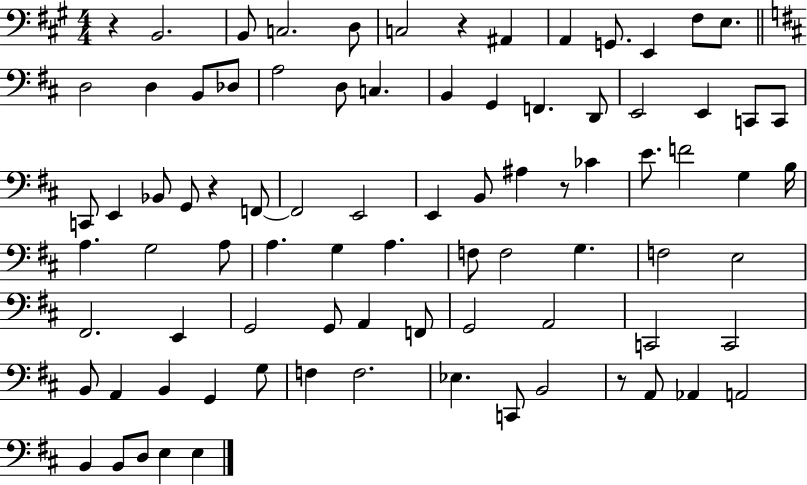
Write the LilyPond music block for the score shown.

{
  \clef bass
  \numericTimeSignature
  \time 4/4
  \key a \major
  r4 b,2. | b,8 c2. d8 | c2 r4 ais,4 | a,4 g,8. e,4 fis8 e8. | \break \bar "||" \break \key d \major d2 d4 b,8 des8 | a2 d8 c4. | b,4 g,4 f,4. d,8 | e,2 e,4 c,8 c,8 | \break c,8 e,4 bes,8 g,8 r4 f,8~ | f,2 e,2 | e,4 b,8 ais4 r8 ces'4 | e'8. f'2 g4 b16 | \break a4. g2 a8 | a4. g4 a4. | f8 f2 g4. | f2 e2 | \break fis,2. e,4 | g,2 g,8 a,4 f,8 | g,2 a,2 | c,2 c,2 | \break b,8 a,4 b,4 g,4 g8 | f4 f2. | ees4. c,8 b,2 | r8 a,8 aes,4 a,2 | \break b,4 b,8 d8 e4 e4 | \bar "|."
}